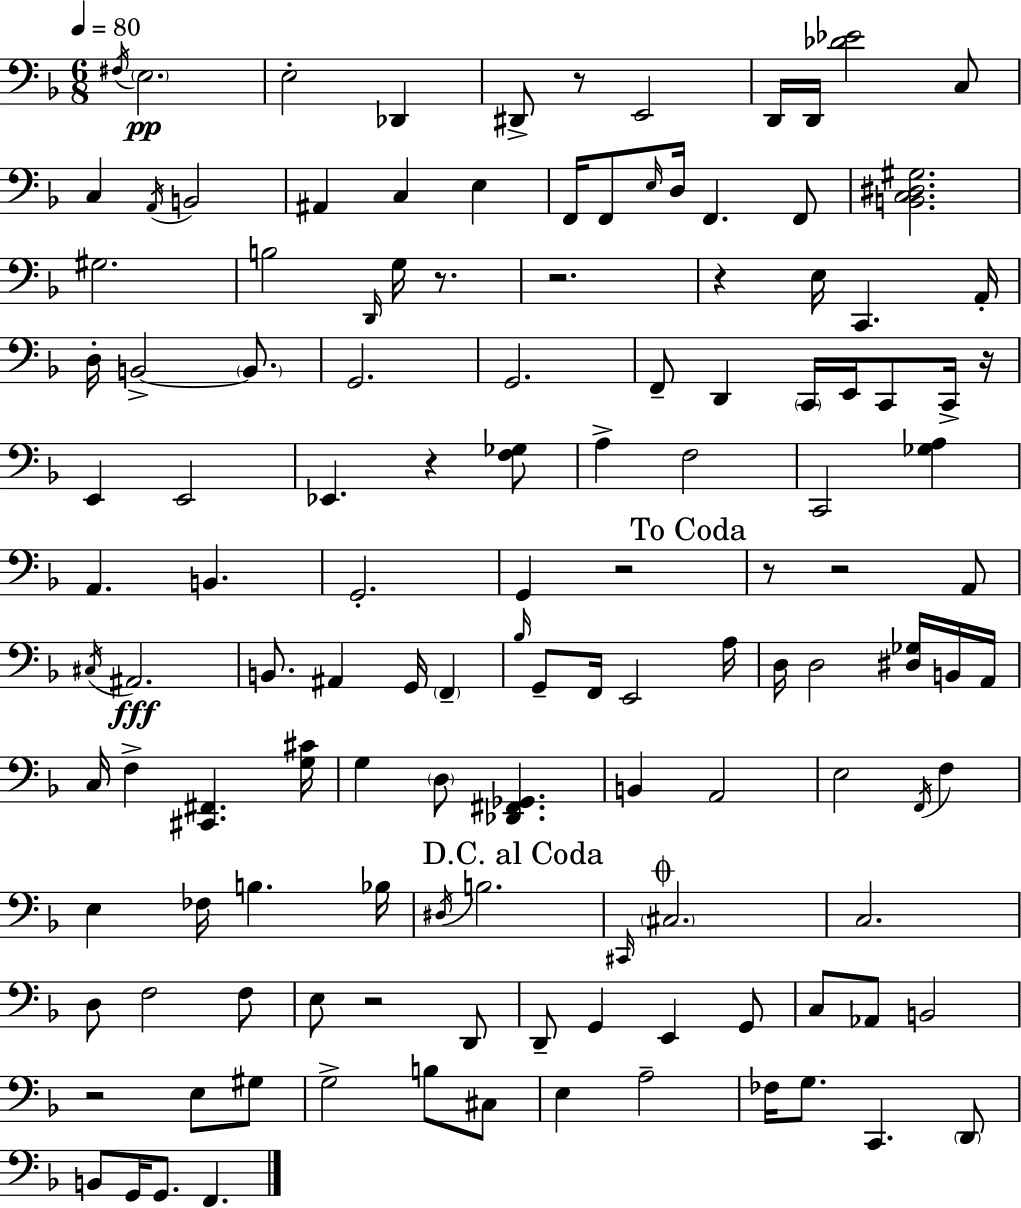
{
  \clef bass
  \numericTimeSignature
  \time 6/8
  \key f \major
  \tempo 4 = 80
  \acciaccatura { fis16 }\pp \parenthesize e2. | e2-. des,4 | dis,8-> r8 e,2 | d,16 d,16 <des' ees'>2 c8 | \break c4 \acciaccatura { a,16 } b,2 | ais,4 c4 e4 | f,16 f,8 \grace { e16 } d16 f,4. f,8 | <b, c dis gis>2. | \break gis2. | b2 \grace { d,16 } g16 r8. | r2. | r4 e16 c,4. a,16-. | \break d16-. b,2->~ \parenthesize b,8. | g,2. | g,2. | f,8-- d,4 \parenthesize c,16 e,16 c,8 c,16-> r16 | \break e,4 e,2 | ees,4. r4 <f ges>8 | a4-> f2 | c,2 <ges a>4 | \break a,4. b,4. | g,2.-. | g,4 r2 | \once \override Score.RehearsalMark.break-visibility = #begin-of-line-invisible \once \override Score.RehearsalMark.self-alignment-X = #RIGHT \mark "To Coda" r8 r2 a,8 | \break \acciaccatura { cis16 } ais,2.\fff | b,8. ais,4 g,16 \parenthesize f,4-- | \grace { bes16 } g,8-- f,16 e,2 a16 | d16 d2 <dis ges>16 b,16 a,16 | \break c16 f4-> <cis, fis,>4. <g cis'>16 | g4 \parenthesize d8 <des, fis, ges,>4. | b,4 a,2 | e2 \acciaccatura { f,16 } f4 | \break e4 fes16 b4. bes16 | \acciaccatura { dis16 } b2. | \once \override Score.RehearsalMark.break-visibility = #begin-of-line-invisible \once \override Score.RehearsalMark.self-alignment-X = #RIGHT \mark "D.C. al Coda" \grace { cis,16 } <>^\markup { \musicglyph "scripts.coda" } \parenthesize cis2. | c2. | \break d8 f2 f8 | e8 r2 d,8 | d,8-- g,4 e,4 g,8 | c8 aes,8 b,2 | \break r2 e8 gis8 | g2-> b8 cis8 | e4 a2-- | fes16 g8. c,4. \parenthesize d,8 | \break b,8 g,16 g,8. f,4. | \bar "|."
}